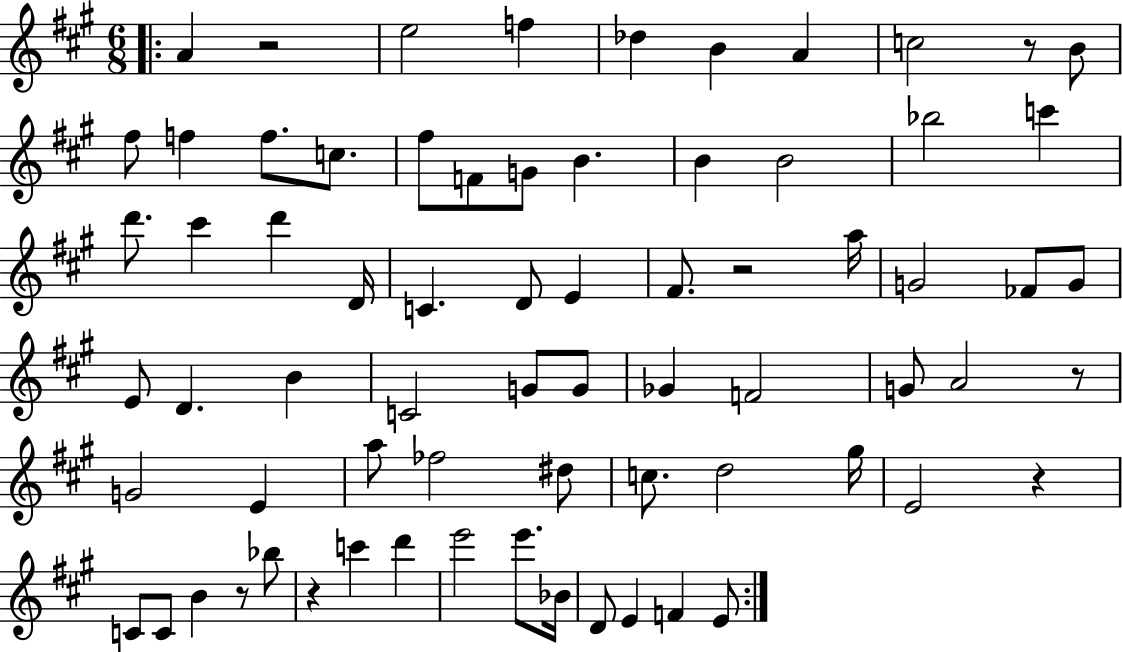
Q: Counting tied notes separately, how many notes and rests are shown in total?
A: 71